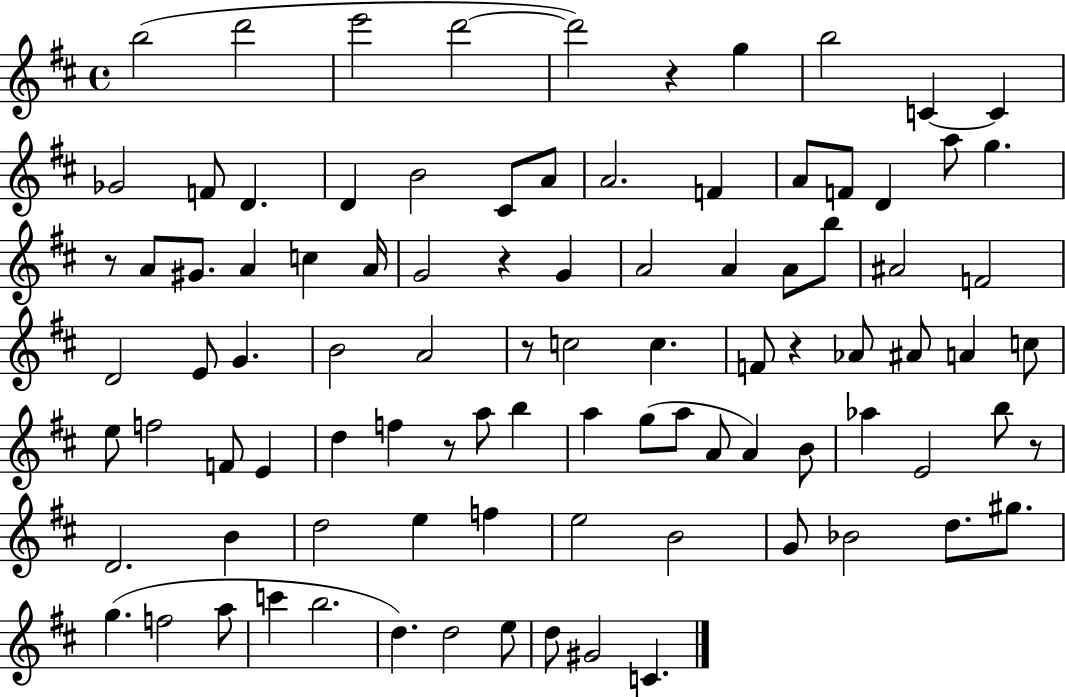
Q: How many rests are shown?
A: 7